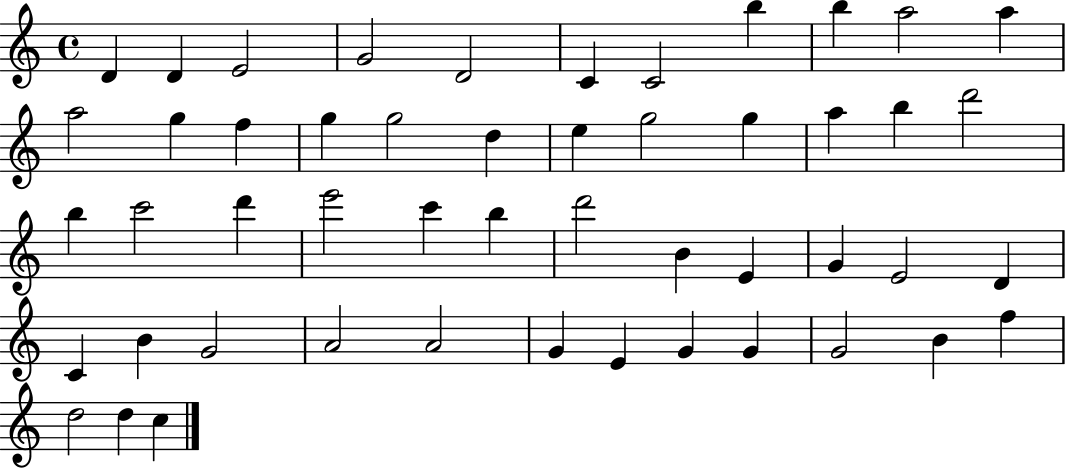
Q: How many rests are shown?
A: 0